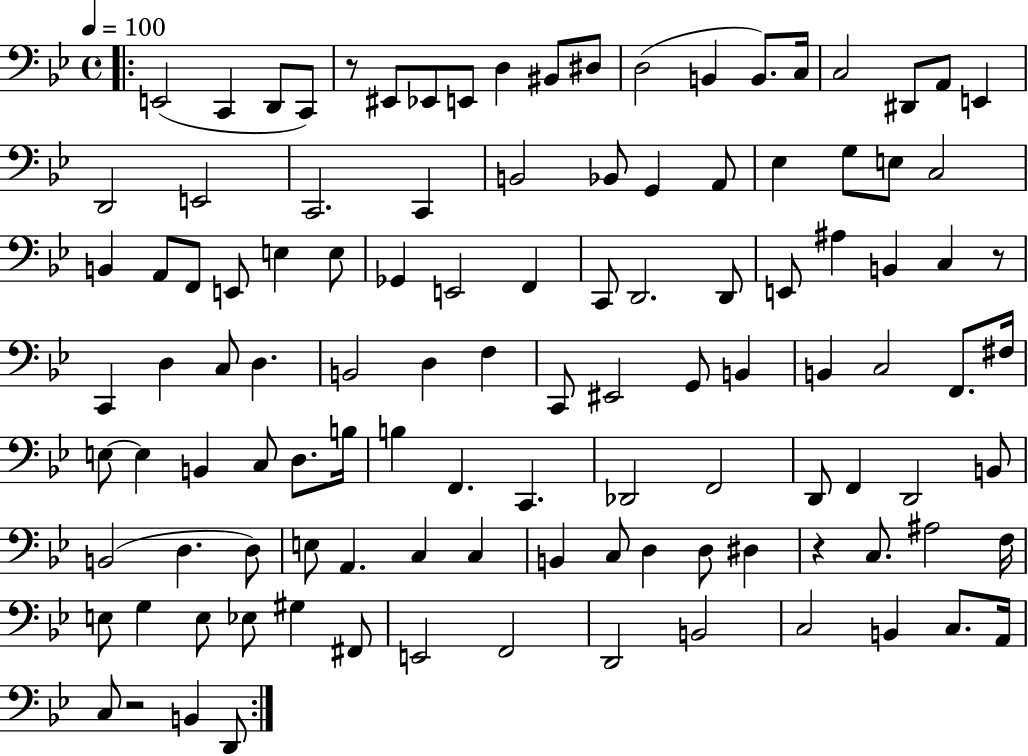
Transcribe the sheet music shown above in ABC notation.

X:1
T:
M:C
L:1/8
Q:1/4=100
K:Bb clef=bass
|: (=E,,4 C,,2 D,, C,,) | z ^E,, _E,, =E,, D,2 ^B,, ^D, | (D,4 =B,,2 =B,,3/2) C,/2 | C,4 ^D,, A,, =E,,2 |
D,,4 =E,,4 | C,,6 C,,2 | =B,,4 _B,, G,,2 A,, | E,2 G, =E, C,4 |
=B,,2 A,, F,, =E,, =E,2 =E, | _G,,2 =E,,4 F,,2 | C,, D,,6 D,, | =E,, ^A,2 =B,,2 C,2 z |
C,,2 D,2 C, D,3 | =B,,4 D,2 F,2 | C,, ^E,,4 G,, =B,,2 | =B,,2 C,4 F,,3/2 ^F,/2 |
=E,- =E,2 =B,,2 C, D,3/2 =B,/2 | =B,2 F,,3 C,,3 | _D,,4 F,,4 | D,, F,,2 D,,4 =B,, |
(=B,,4 D,3 D,) | =E, A,,3 C,2 C,2 | =B,,2 C, D,2 D, ^D,2 | z2 C,3/2 ^A,4 F,/2 |
=E, G,2 =E, _E, ^G,2 ^F,, | =E,,4 F,,4 | D,,4 =B,,4 | C,4 =B,,2 C,3/2 A,,/2 |
C, z4 =B,,2 D,, :|